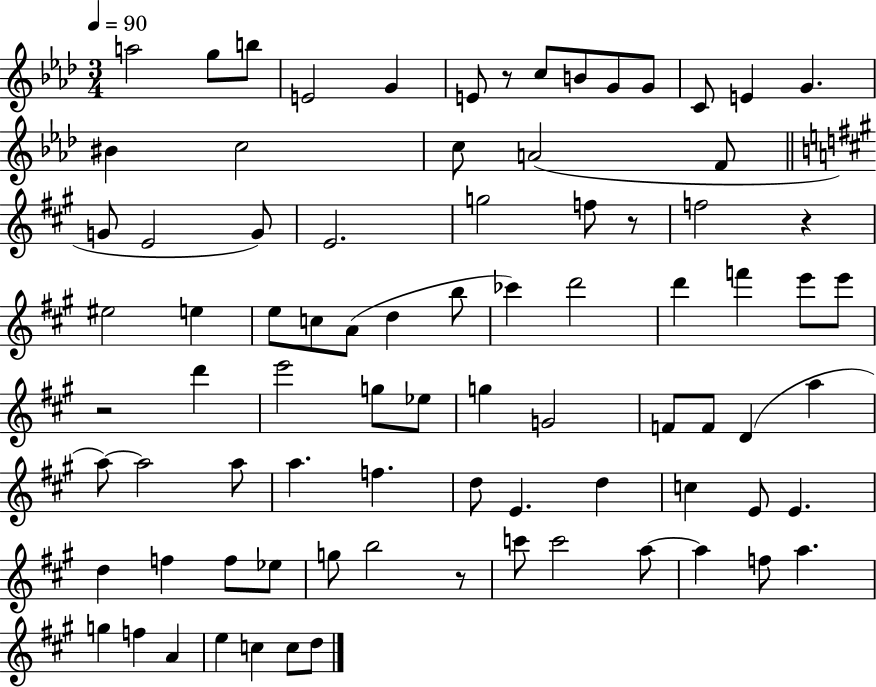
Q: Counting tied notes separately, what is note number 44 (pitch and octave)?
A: G4